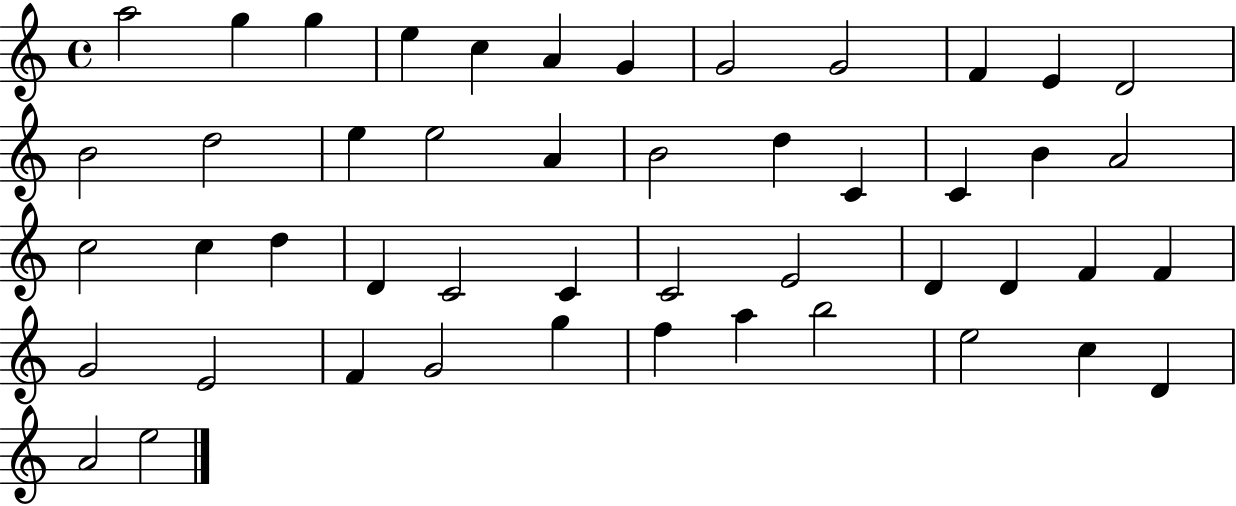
A5/h G5/q G5/q E5/q C5/q A4/q G4/q G4/h G4/h F4/q E4/q D4/h B4/h D5/h E5/q E5/h A4/q B4/h D5/q C4/q C4/q B4/q A4/h C5/h C5/q D5/q D4/q C4/h C4/q C4/h E4/h D4/q D4/q F4/q F4/q G4/h E4/h F4/q G4/h G5/q F5/q A5/q B5/h E5/h C5/q D4/q A4/h E5/h